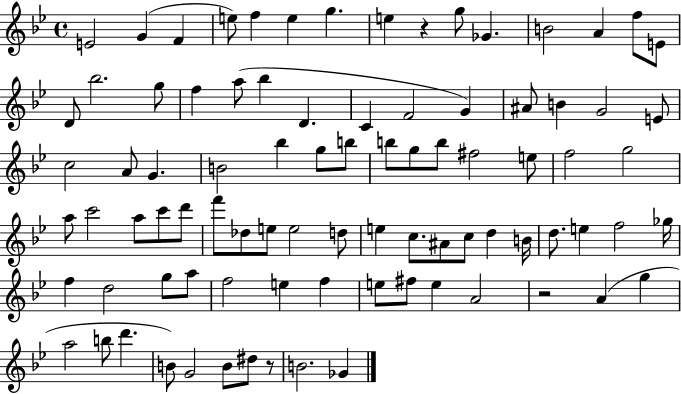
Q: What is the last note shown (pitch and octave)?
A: Gb4